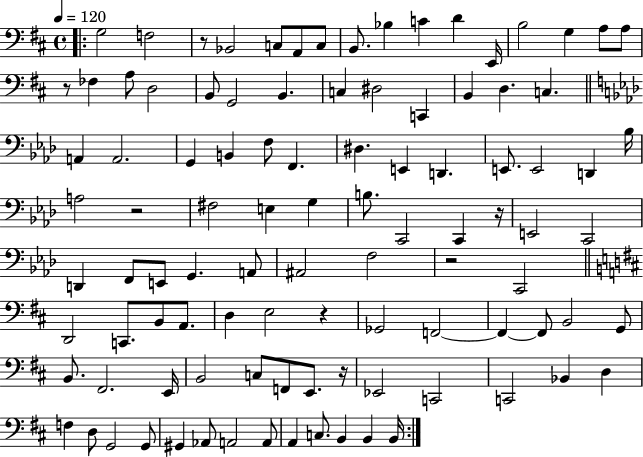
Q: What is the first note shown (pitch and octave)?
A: G3